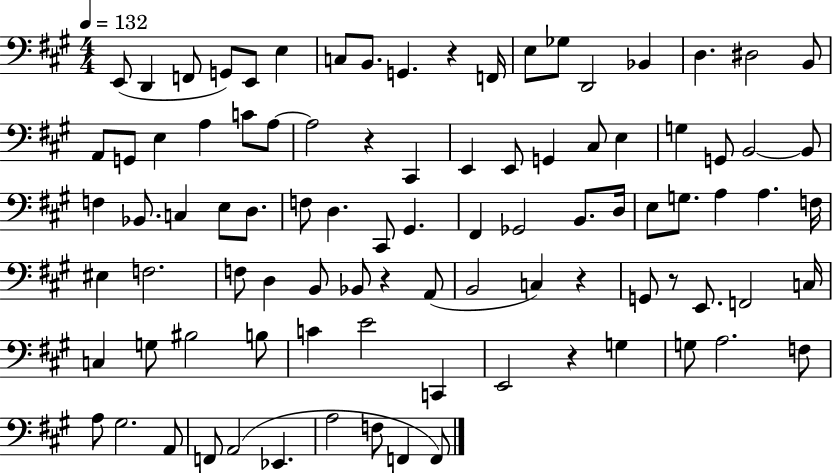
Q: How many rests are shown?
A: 6